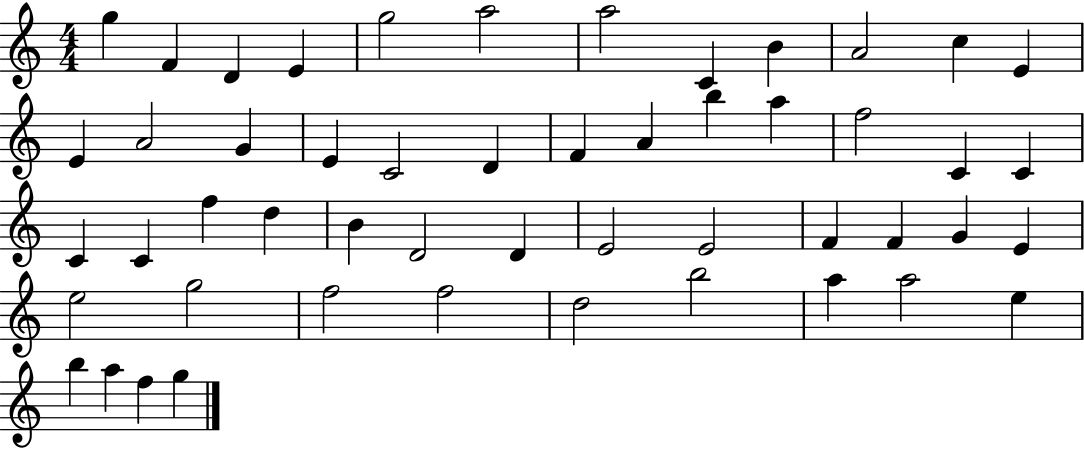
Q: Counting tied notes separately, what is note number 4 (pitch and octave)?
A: E4